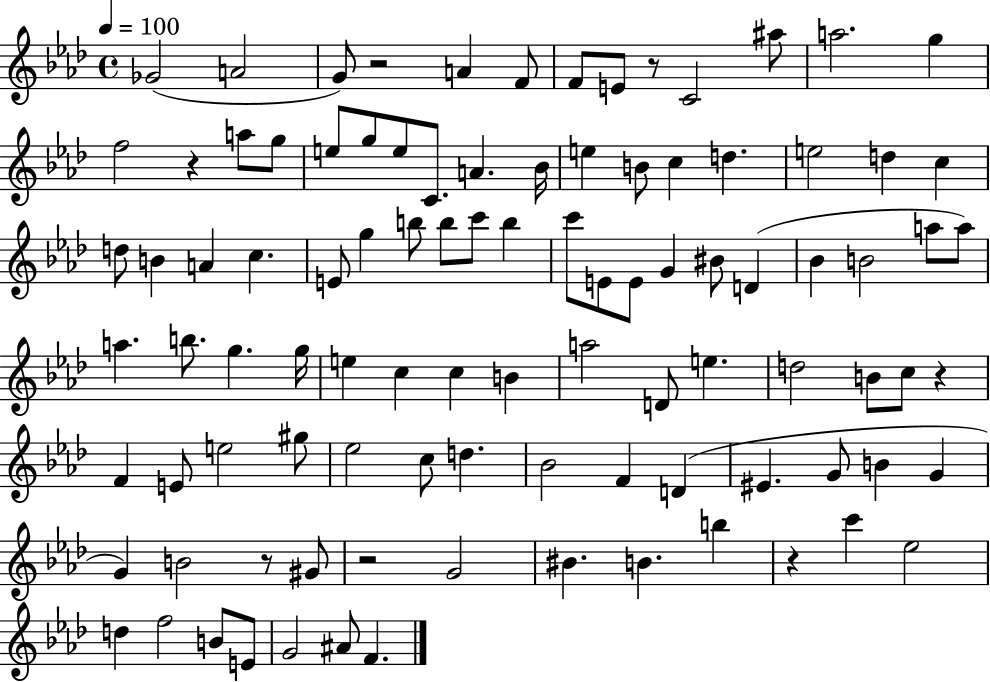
Gb4/h A4/h G4/e R/h A4/q F4/e F4/e E4/e R/e C4/h A#5/e A5/h. G5/q F5/h R/q A5/e G5/e E5/e G5/e E5/e C4/e. A4/q. Bb4/s E5/q B4/e C5/q D5/q. E5/h D5/q C5/q D5/e B4/q A4/q C5/q. E4/e G5/q B5/e B5/e C6/e B5/q C6/e E4/e E4/e G4/q B#4/e D4/q Bb4/q B4/h A5/e A5/e A5/q. B5/e. G5/q. G5/s E5/q C5/q C5/q B4/q A5/h D4/e E5/q. D5/h B4/e C5/e R/q F4/q E4/e E5/h G#5/e Eb5/h C5/e D5/q. Bb4/h F4/q D4/q E#4/q. G4/e B4/q G4/q G4/q B4/h R/e G#4/e R/h G4/h B#4/q. B4/q. B5/q R/q C6/q Eb5/h D5/q F5/h B4/e E4/e G4/h A#4/e F4/q.